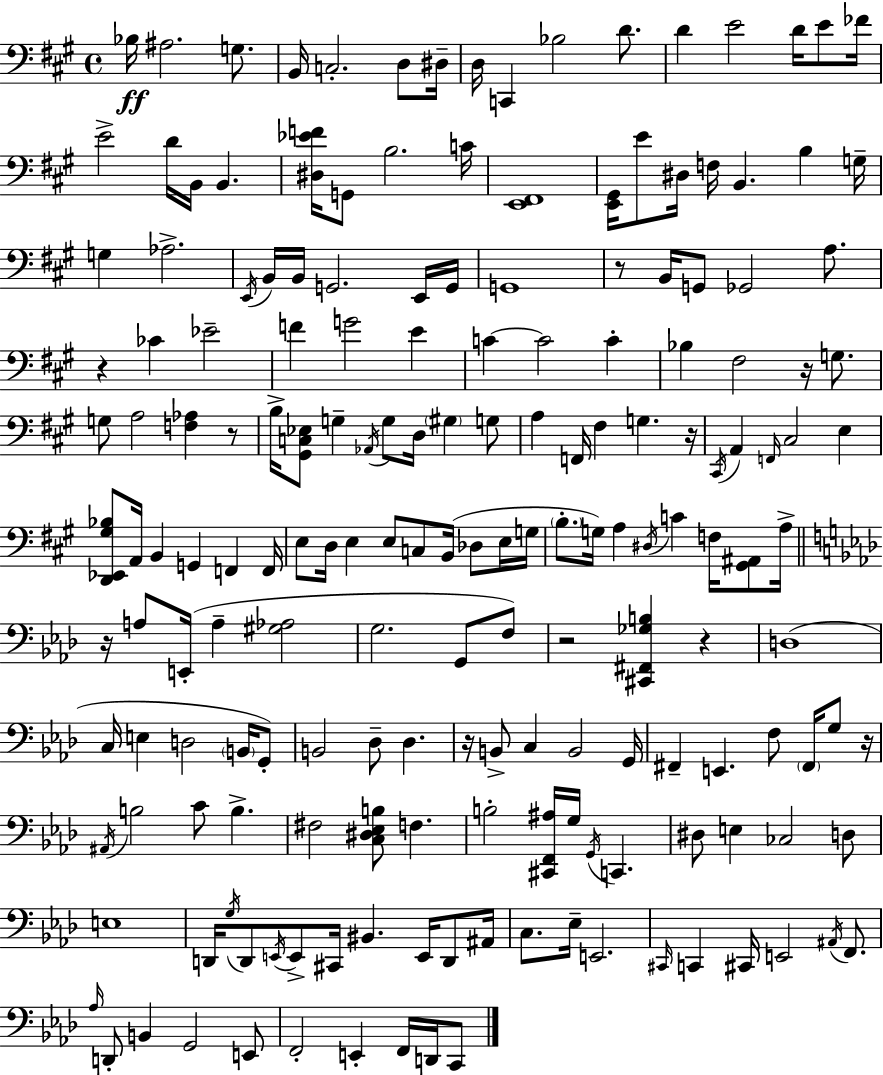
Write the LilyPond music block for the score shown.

{
  \clef bass
  \time 4/4
  \defaultTimeSignature
  \key a \major
  bes16\ff ais2. g8. | b,16 c2.-. d8 dis16-- | d16 c,4 bes2 d'8. | d'4 e'2 d'16 e'8 fes'16 | \break e'2-> d'16 b,16 b,4. | <dis ees' f'>16 g,8 b2. c'16 | <e, fis,>1 | <e, gis,>16 e'8 dis16 f16 b,4. b4 g16-- | \break g4 aes2.-> | \acciaccatura { e,16 } b,16 b,16 g,2. e,16 g,16 | g,1 | r8 b,16 g,8 ges,2 a8. | \break r4 ces'4 ees'2-- | f'4 g'2 e'4 | c'4~ c'2 c'4-. | bes4 fis2 r16 g8. | \break g8 a2 <f aes>4 r8 | b16-> <gis, c ees>8 g4-- \acciaccatura { aes,16 } g8 d16 \parenthesize gis4 g8 | a4 f,16 fis4 g4. r16 | \acciaccatura { cis,16 } a,4 \grace { f,16 } cis2 e4 | \break <d, ees, gis bes>8 a,16 b,4 g,4 f,4 f,16 | e8 d16 e4 e8 c8 b,16( des8 e16 g16 | \parenthesize b8.-. g16) a4 \acciaccatura { dis16 } c'4 f16 <gis, ais,>8 a16-> | \bar "||" \break \key aes \major r16 a8 e,16-.( a4-- <gis aes>2 | g2. g,8 f8) | r2 <cis, fis, ges b>4 r4 | d1( | \break c16 e4 d2 \parenthesize b,16 g,8-.) | b,2 des8-- des4. | r16 b,8-> c4 b,2 g,16 | fis,4-- e,4. f8 \parenthesize fis,16 g8 r16 | \break \acciaccatura { ais,16 } b2 c'8 b4.-> | fis2 <c dis ees b>8 f4. | b2-. <cis, f, ais>16 g16 \acciaccatura { g,16 } c,4. | dis8 e4 ces2 d8 | \break e1 | d,16 \acciaccatura { g16 } d,8 \acciaccatura { e,16 } e,8-> cis,16 bis,4. e,16 d,8 ais,16 | c8. ees16-- e,2. | \grace { cis,16 } c,4 cis,16 e,2 \acciaccatura { ais,16 } f,8. | \break \grace { aes16 } d,8-. b,4 g,2 e,8 | f,2-. e,4-. f,16 d,16 c,8 | \bar "|."
}